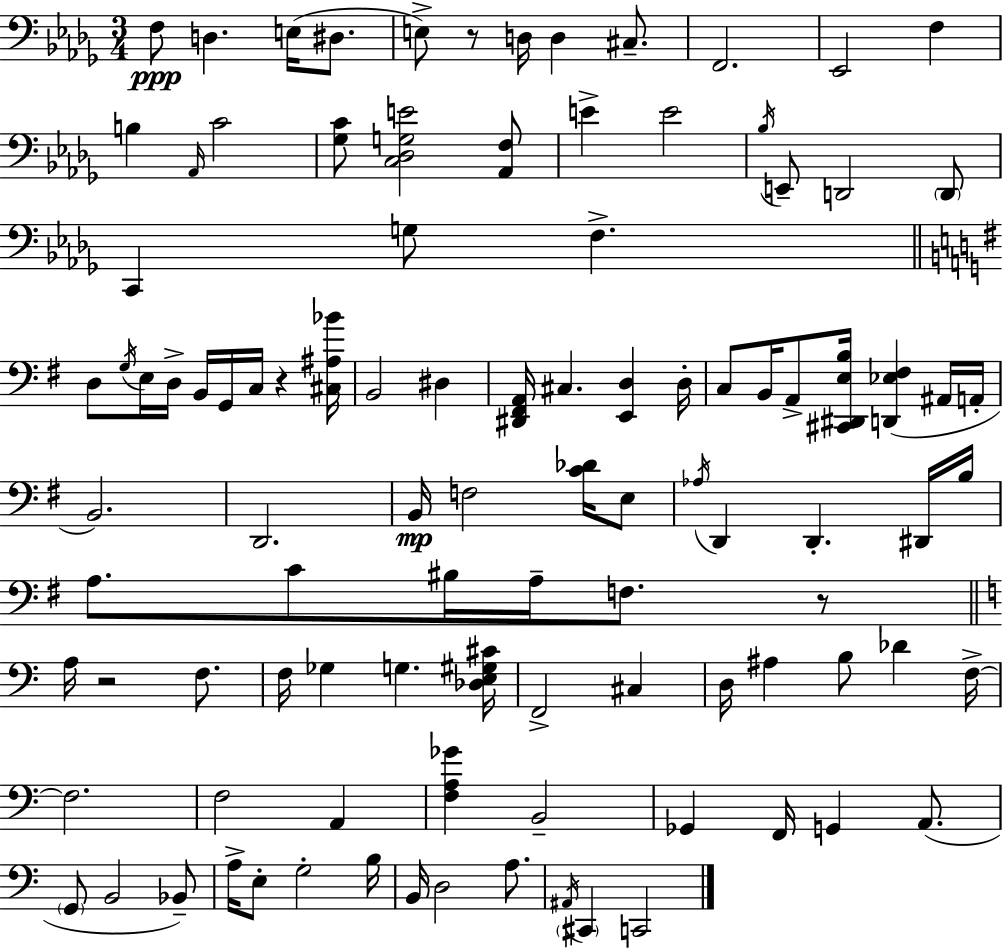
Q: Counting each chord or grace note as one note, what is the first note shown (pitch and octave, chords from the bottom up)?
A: F3